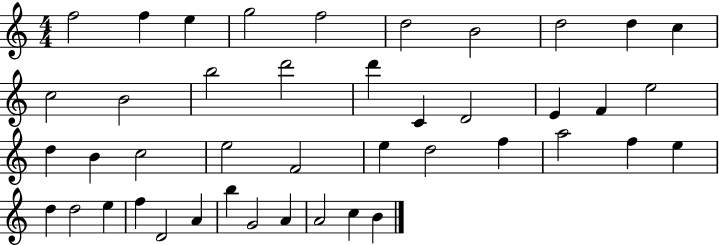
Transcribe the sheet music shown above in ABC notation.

X:1
T:
M:4/4
L:1/8
K:C
f4 f2 e2 | g4 f4 | d4 B4 | d4 d2 c2 |
c4 B4 | b4 d'4 | d'2 C2 D4 | E2 F2 e4 |
d2 B2 c4 | e4 F4 | e2 d4 f2 | a4 f2 e2 |
d2 d4 e2 | f2 D4 A2 | b2 G4 A2 | A4 c2 B2 |]